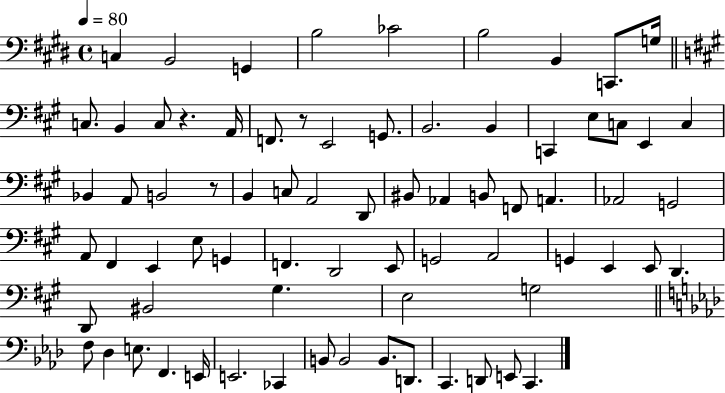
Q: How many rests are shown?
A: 3